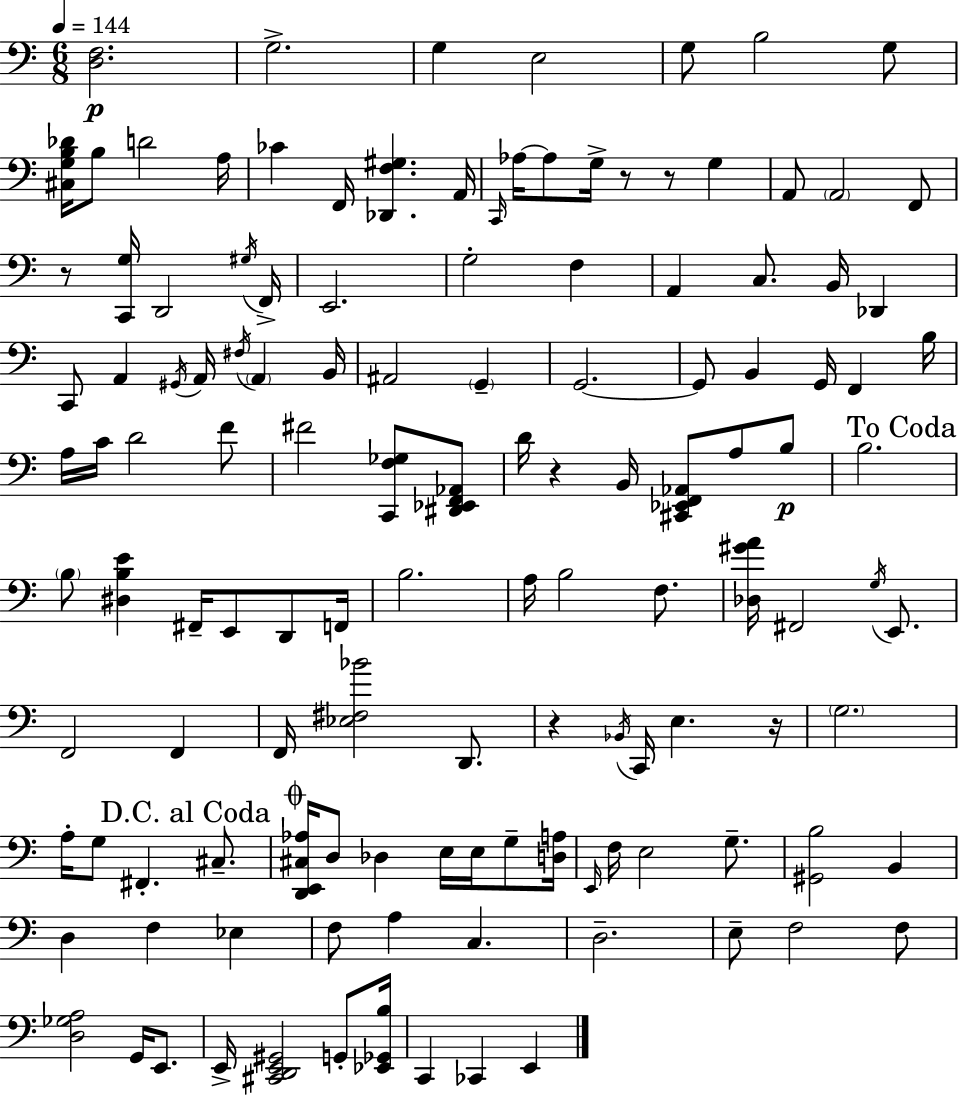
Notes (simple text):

[D3,F3]/h. G3/h. G3/q E3/h G3/e B3/h G3/e [C#3,G3,B3,Db4]/s B3/e D4/h A3/s Cb4/q F2/s [Db2,F3,G#3]/q. A2/s {C2/s} Ab3/s Ab3/e G3/s R/e R/e G3/q A2/e A2/h F2/e R/e [C2,G3]/s D2/h {G#3/s} F2/s E2/h. G3/h F3/q A2/q C3/e. B2/s Db2/q C2/e A2/q {G#2/s} A2/s {F#3/s} A2/q B2/s A#2/h G2/q G2/h. G2/e B2/q G2/s F2/q B3/s A3/s C4/s D4/h F4/e F#4/h [C2,F3,Gb3]/e [D#2,Eb2,F2,Ab2]/e D4/s R/q B2/s [C#2,Eb2,F2,Ab2]/e A3/e B3/e B3/h. B3/e [D#3,B3,E4]/q F#2/s E2/e D2/e F2/s B3/h. A3/s B3/h F3/e. [Db3,G#4,A4]/s F#2/h {G3/s} E2/e. F2/h F2/q F2/s [Eb3,F#3,Bb4]/h D2/e. R/q {Bb2/s} C2/s E3/q. R/s G3/h. A3/s G3/e F#2/q. C#3/e. [D2,E2,C#3,Ab3]/s D3/e Db3/q E3/s E3/s G3/e [D3,A3]/s {E2/s} F3/s E3/h G3/e. [G#2,B3]/h B2/q D3/q F3/q Eb3/q F3/e A3/q C3/q. D3/h. E3/e F3/h F3/e [D3,Gb3,A3]/h G2/s E2/e. E2/s [C#2,D2,E2,G#2]/h G2/e [Eb2,Gb2,B3]/s C2/q Cb2/q E2/q